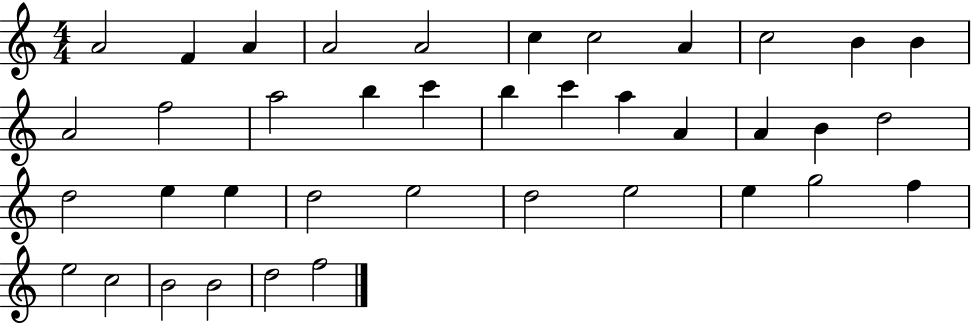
A4/h F4/q A4/q A4/h A4/h C5/q C5/h A4/q C5/h B4/q B4/q A4/h F5/h A5/h B5/q C6/q B5/q C6/q A5/q A4/q A4/q B4/q D5/h D5/h E5/q E5/q D5/h E5/h D5/h E5/h E5/q G5/h F5/q E5/h C5/h B4/h B4/h D5/h F5/h